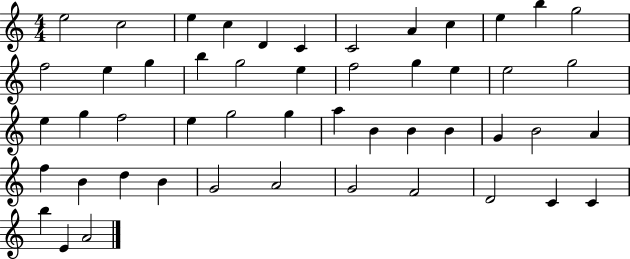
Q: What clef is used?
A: treble